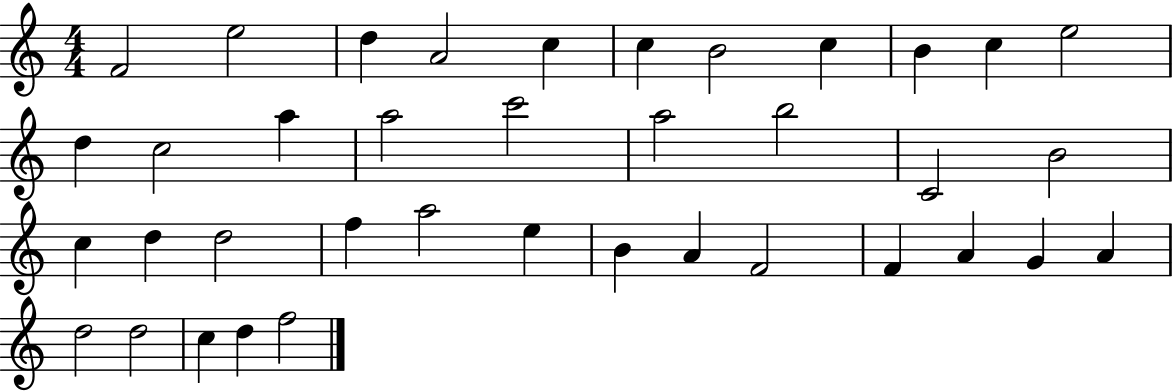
F4/h E5/h D5/q A4/h C5/q C5/q B4/h C5/q B4/q C5/q E5/h D5/q C5/h A5/q A5/h C6/h A5/h B5/h C4/h B4/h C5/q D5/q D5/h F5/q A5/h E5/q B4/q A4/q F4/h F4/q A4/q G4/q A4/q D5/h D5/h C5/q D5/q F5/h